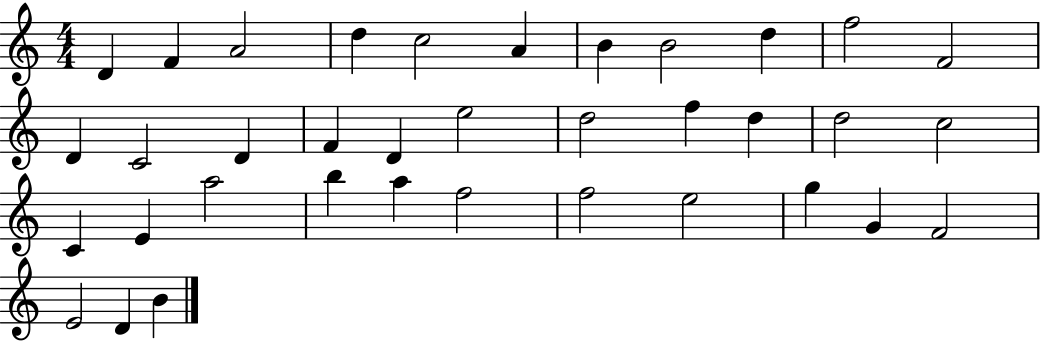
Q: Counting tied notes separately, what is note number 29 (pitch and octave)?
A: F5